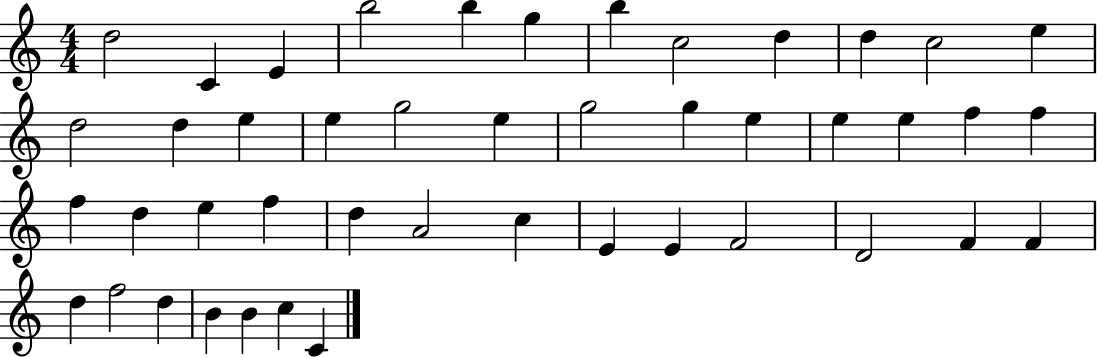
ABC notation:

X:1
T:
M:4/4
L:1/8
K:C
d4 C2 E2 | b4 b2 g2 | b2 c4 d2 | d2 c4 e2 |
d4 d2 e2 | e2 g4 e2 | g4 g2 e2 | e2 e2 f2 f2 |
f2 d2 e2 f2 | d2 A4 c2 | E2 E2 F4 | D4 F2 F2 |
d2 f4 d2 | B2 B2 c2 C2 |]